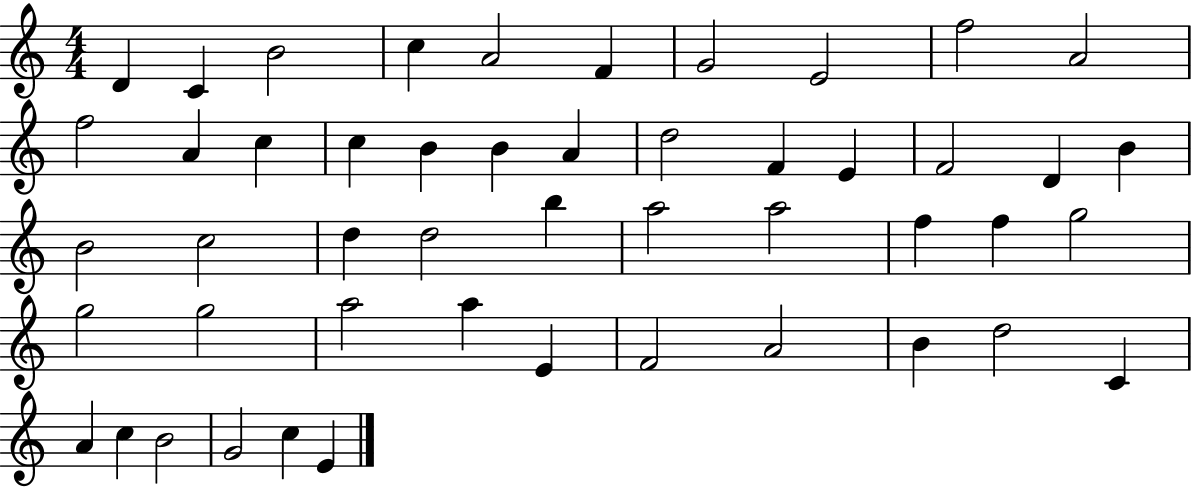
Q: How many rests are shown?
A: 0